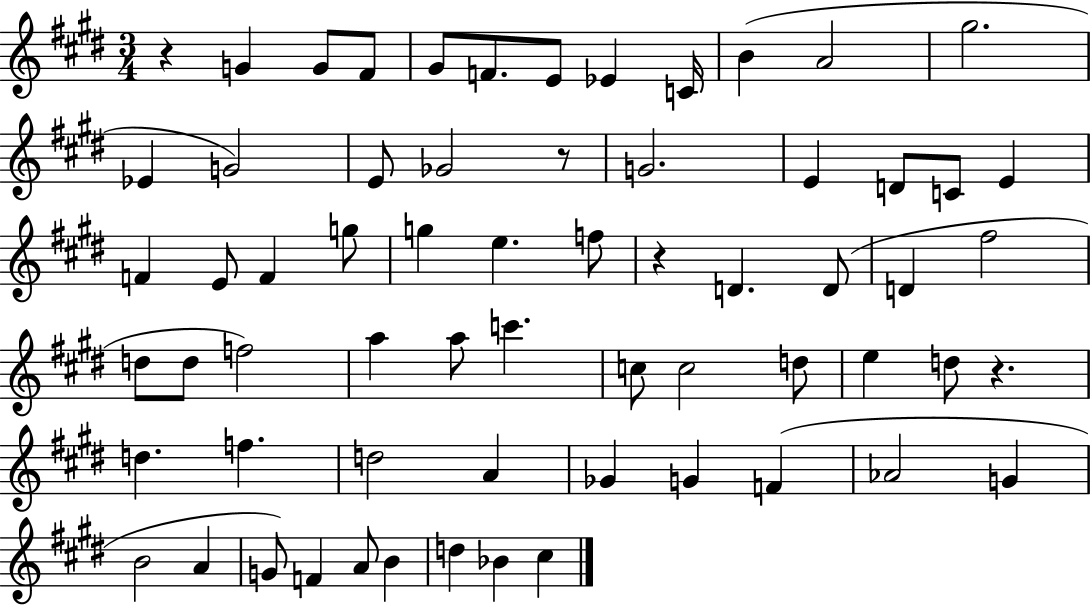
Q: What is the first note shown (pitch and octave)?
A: G4